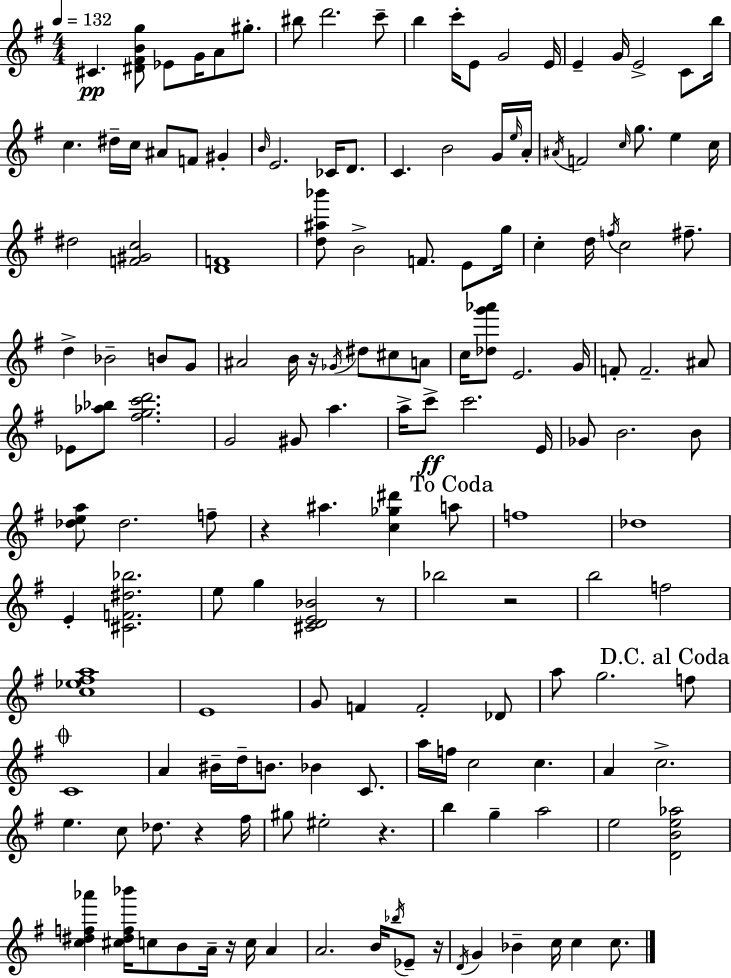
{
  \clef treble
  \numericTimeSignature
  \time 4/4
  \key e \minor
  \tempo 4 = 132
  cis'4.\pp <dis' fis' b' g''>8 ees'8 g'16 a'8 gis''8.-. | bis''8 d'''2. c'''8-- | b''4 c'''16-. e'8 g'2 e'16 | e'4-- g'16 e'2-> c'8 b''16 | \break c''4. dis''16-- c''16 ais'8 f'8 gis'4-. | \grace { b'16 } e'2. ces'16 d'8. | c'4. b'2 g'16 \grace { e''16 } a'16-. | \acciaccatura { ais'16 } f'2 \grace { c''16 } g''8. e''4 c''16 | \break dis''2 <f' gis' c''>2 | <d' f'>1 | <d'' ais'' bes'''>8 b'2-> f'8. e'8 g''16 | c''4-. d''16 \acciaccatura { f''16 } c''2 fis''8.-- | \break d''4-> bes'2-- b'8 g'8 | ais'2 b'16 r16 \acciaccatura { ges'16 } dis''8 cis''8 a'8 | c''16 <des'' g''' aes'''>8 e'2. g'16 | f'8-. f'2.-- ais'8 | \break ees'8 <aes'' bes''>8 <fis'' g'' c''' d'''>2. | g'2 gis'8 a''4. | a''16-> c'''8->\ff c'''2. e'16 | ges'8 b'2. b'8 | \break <des'' e'' a''>8 des''2. f''8-- | r4 ais''4. <c'' ges'' dis'''>4 a''8 | \once \override Score.RehearsalMark.break-visibility = #begin-of-line-invisible \once \override Score.RehearsalMark.self-alignment-X = #RIGHT \mark "To Coda" f''1 | des''1 | \break e'4-. <cis' f' dis'' bes''>2. | e''8 g''4 <cis' d' e' bes'>2 r8 | bes''2 r2 | b''2 f''2 | \break <c'' ees'' fis'' a''>1 | e'1 | g'8 f'4 f'2-. des'8 | a''8 g''2. f''8 | \break \once \override Score.RehearsalMark.break-visibility = #begin-of-line-invisible \once \override Score.RehearsalMark.self-alignment-X = #RIGHT \mark "D.C. al Coda" <>^\markup { \musicglyph "scripts.coda" } c'1 | a'4 bis'16-- d''16-- b'8. bes'4 c'8. | a''16 f''16 c''2 c''4. | a'4 c''2.-> | \break e''4. c''8 des''8. r4 fis''16 | gis''8 eis''2-. r4. | b''4 g''4-- a''2 | e''2 <d' b' e'' aes''>2 | \break <c'' dis'' f'' aes'''>4 <cis'' dis'' f'' bes'''>16 c''8 b'8 a'16-- r16 c''16 a'4 | a'2. b'16 \acciaccatura { bes''16 } ees'8-- r16 | \acciaccatura { d'16 } g'4 bes'4-- c''16 c''4 c''8. | \bar "|."
}